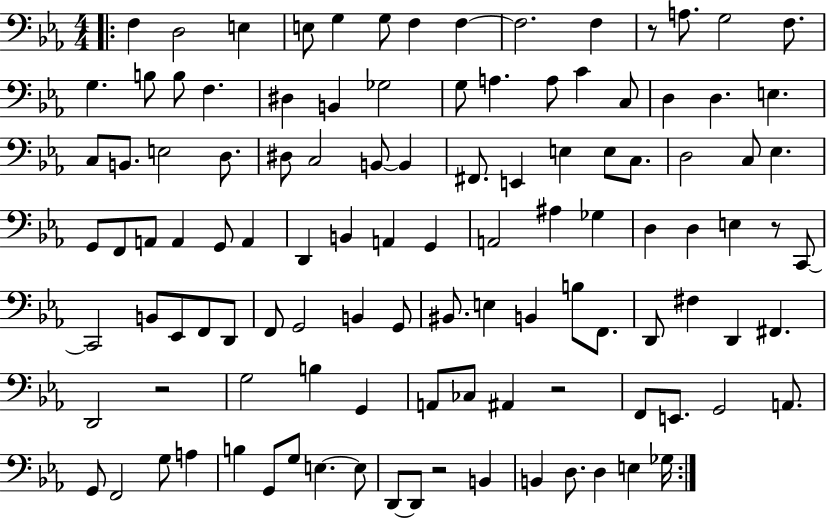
F3/q D3/h E3/q E3/e G3/q G3/e F3/q F3/q F3/h. F3/q R/e A3/e. G3/h F3/e. G3/q. B3/e B3/e F3/q. D#3/q B2/q Gb3/h G3/e A3/q. A3/e C4/q C3/e D3/q D3/q. E3/q. C3/e B2/e. E3/h D3/e. D#3/e C3/h B2/e B2/q F#2/e. E2/q E3/q E3/e C3/e. D3/h C3/e Eb3/q. G2/e F2/e A2/e A2/q G2/e A2/q D2/q B2/q A2/q G2/q A2/h A#3/q Gb3/q D3/q D3/q E3/q R/e C2/e C2/h B2/e Eb2/e F2/e D2/e F2/e G2/h B2/q G2/e B#2/e. E3/q B2/q B3/e F2/e. D2/e F#3/q D2/q F#2/q. D2/h R/h G3/h B3/q G2/q A2/e Cb3/e A#2/q R/h F2/e E2/e. G2/h A2/e. G2/e F2/h G3/e A3/q B3/q G2/e G3/e E3/q. E3/e D2/e D2/e R/h B2/q B2/q D3/e. D3/q E3/q Gb3/s